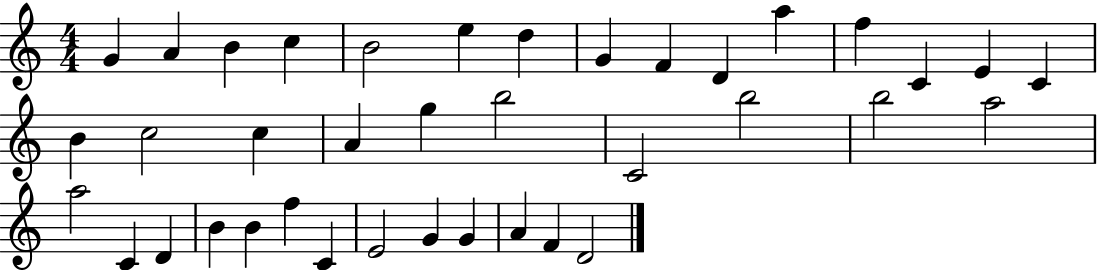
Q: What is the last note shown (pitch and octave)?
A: D4